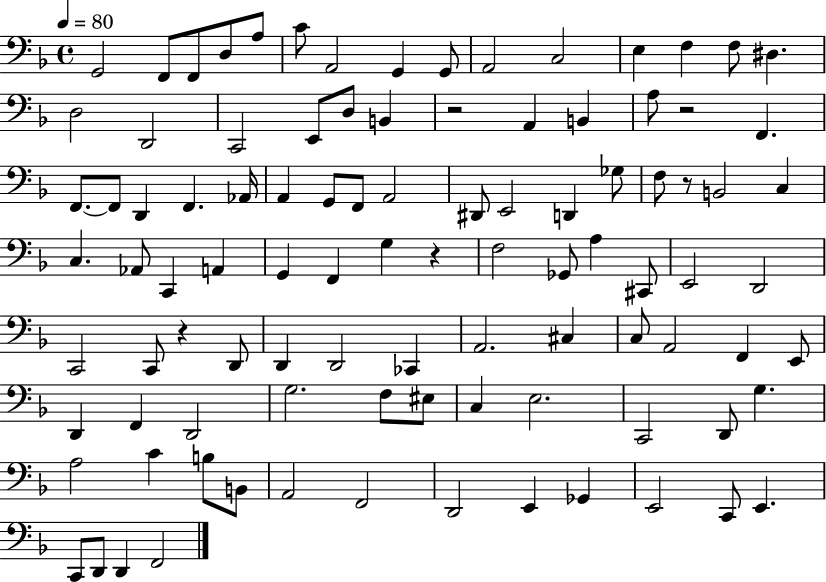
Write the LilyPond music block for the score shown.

{
  \clef bass
  \time 4/4
  \defaultTimeSignature
  \key f \major
  \tempo 4 = 80
  g,2 f,8 f,8 d8 a8 | c'8 a,2 g,4 g,8 | a,2 c2 | e4 f4 f8 dis4. | \break d2 d,2 | c,2 e,8 d8 b,4 | r2 a,4 b,4 | a8 r2 f,4. | \break f,8.~ f,8 d,4 f,4. aes,16 | a,4 g,8 f,8 a,2 | dis,8 e,2 d,4 ges8 | f8 r8 b,2 c4 | \break c4. aes,8 c,4 a,4 | g,4 f,4 g4 r4 | f2 ges,8 a4 cis,8 | e,2 d,2 | \break c,2 c,8 r4 d,8 | d,4 d,2 ces,4 | a,2. cis4 | c8 a,2 f,4 e,8 | \break d,4 f,4 d,2 | g2. f8 eis8 | c4 e2. | c,2 d,8 g4. | \break a2 c'4 b8 b,8 | a,2 f,2 | d,2 e,4 ges,4 | e,2 c,8 e,4. | \break c,8 d,8 d,4 f,2 | \bar "|."
}